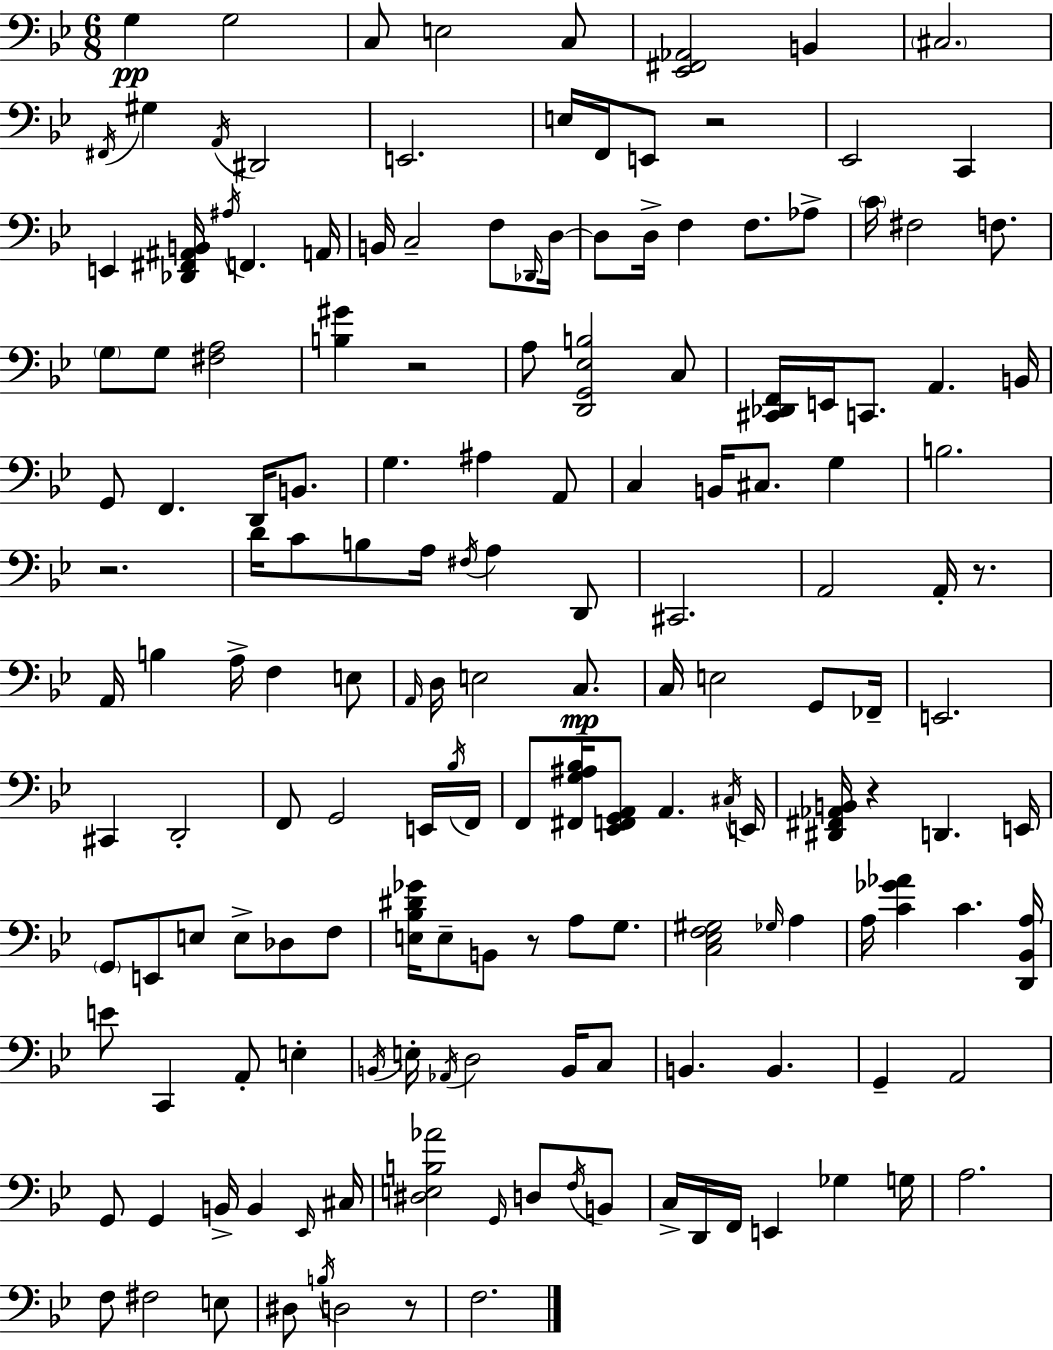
{
  \clef bass
  \numericTimeSignature
  \time 6/8
  \key bes \major
  g4\pp g2 | c8 e2 c8 | <ees, fis, aes,>2 b,4 | \parenthesize cis2. | \break \acciaccatura { fis,16 } gis4 \acciaccatura { a,16 } dis,2 | e,2. | e16 f,16 e,8 r2 | ees,2 c,4 | \break e,4 <des, fis, ais, b,>16 \acciaccatura { ais16 } f,4. a,16 | b,16 c2-- f8 \grace { des,16 } d16~ | d8 d16-> f4 f8. aes8-> | \parenthesize c'16 fis2 f8. | \break \parenthesize g8 g8 <fis a>2 | <b gis'>4 r2 | a8 <d, g, ees b>2 c8 | <cis, des, f,>16 e,16 c,8. a,4. b,16 | \break g,8 f,4. d,16 b,8. | g4. ais4 a,8 | c4 b,16 cis8. g4 | b2. | \break r2. | d'16 c'8 b8 a16 \acciaccatura { fis16 } a4 d,8 | cis,2. | a,2 a,16-. r8. | \break a,16 b4 a16-> f4 e8 | \grace { a,16 } d16 e2 c8.\mp | c16 e2 g,8 fes,16-- | e,2. | \break cis,4 d,2-. | f,8 g,2 e,16 \acciaccatura { bes16 } f,16 | f,8 <fis, g ais bes>16 <ees, f, g, a,>8 a,4. \acciaccatura { cis16 } e,16 | <dis, fis, aes, b,>16 r4 d,4. e,16 | \break \parenthesize g,8 e,8 e8 e8-> des8 f8 | <e bes dis' ges'>16 e8-- b,8 r8 a8 g8. | <c ees f gis>2 \grace { ges16 } a4 | a16 <c' ges' aes'>4 c'4. <d, bes, a>16 | \break e'8 c,4 a,8-. e4-. | \acciaccatura { b,16 } e16-. \acciaccatura { aes,16 } d2 b,16 c8 | b,4. b,4. | g,4-- a,2 | \break g,8 g,4 b,16-> b,4 \grace { ees,16 } cis16 | <dis e b aes'>2 \grace { g,16 } d8 \acciaccatura { f16 } b,8 | c16-> d,16 f,16 e,4 ges4 g16 | a2. | \break f8 fis2 e8 | dis8 \acciaccatura { b16 } d2 r8 | f2. | \bar "|."
}